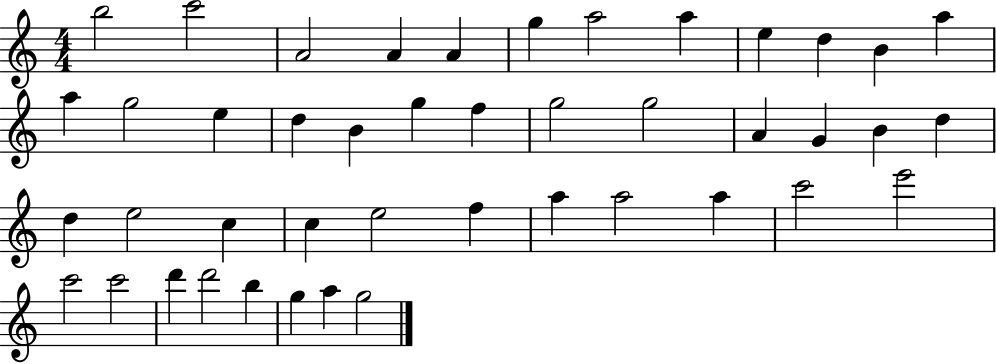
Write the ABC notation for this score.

X:1
T:
M:4/4
L:1/8
K:C
b4 c'4 | A4 A2 A2 | g2 a4 a2 | e2 d2 B2 a2 |
a2 g4 e2 | d2 B2 g2 f2 | g4 g4 | A2 G2 B2 d2 |
d2 e4 c2 | c2 e4 f2 | a2 a4 a2 | c'4 e'4 |
c'4 c'4 | d'2 d'4 b2 | g2 a2 g4 |]